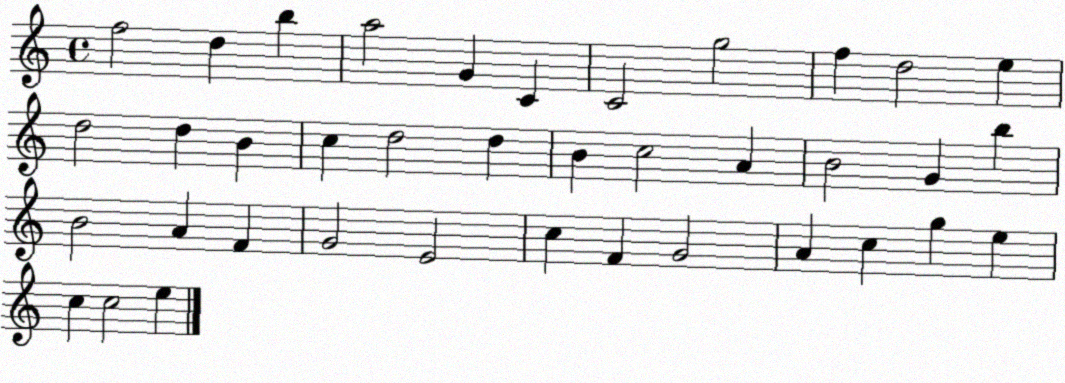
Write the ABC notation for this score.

X:1
T:
M:C
L:1/8
K:C
f4 d2 b2 | a4 G2 C2 | C4 g4 | f2 d4 e2 |
d4 d2 B2 | c2 d4 d2 | B2 c4 A2 | B4 G2 b2 |
B4 A2 F2 | G4 E4 | c2 F2 G4 | A2 c2 g2 e2 |
c2 c4 e2 |]